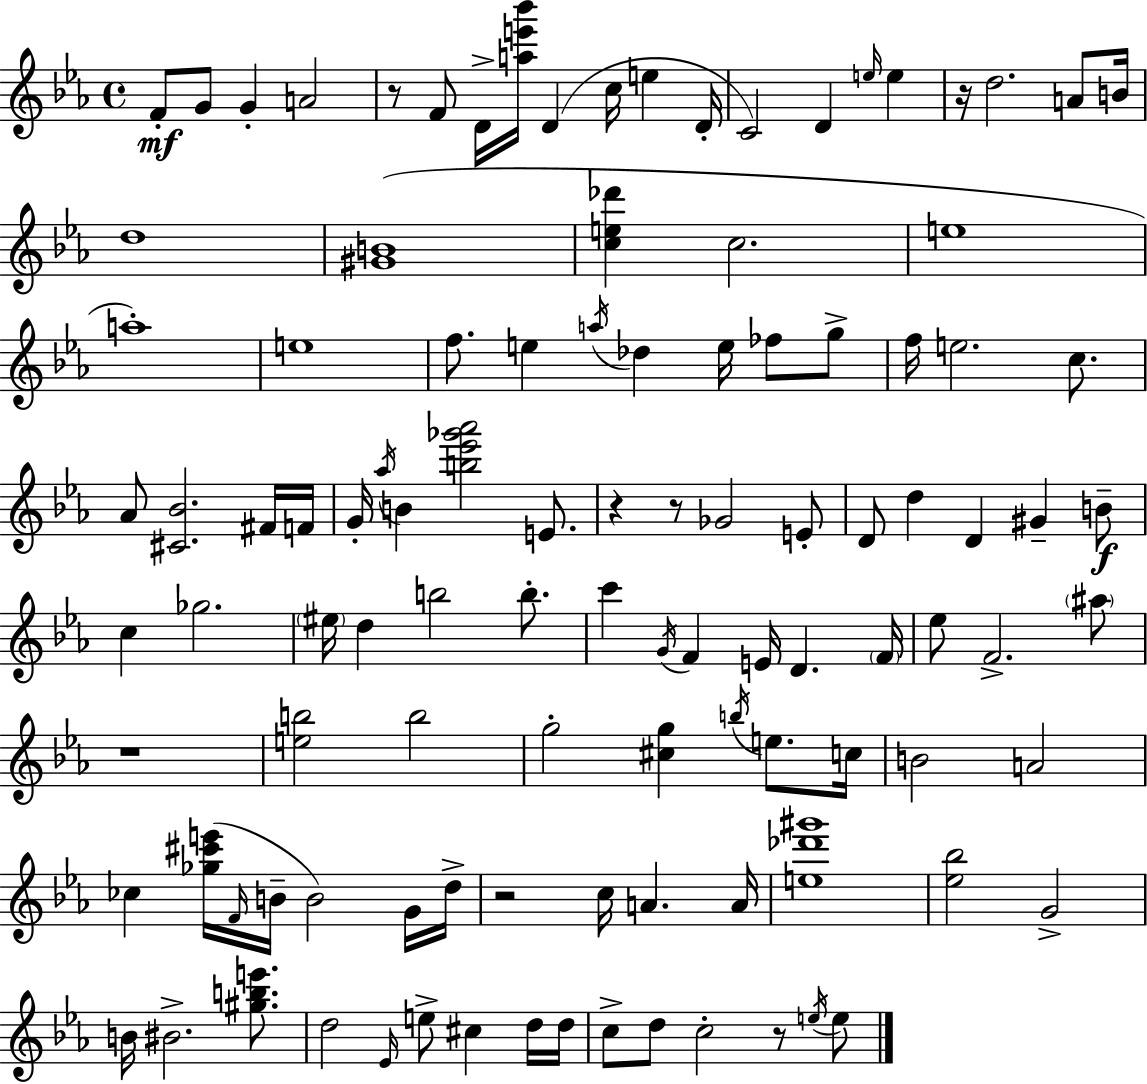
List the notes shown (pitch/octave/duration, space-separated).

F4/e G4/e G4/q A4/h R/e F4/e D4/s [A5,E6,Bb6]/s D4/q C5/s E5/q D4/s C4/h D4/q {E5/s} E5/q R/s D5/h. A4/e B4/s D5/w [G#4,B4]/w [C5,E5,Db6]/q C5/h. E5/w A5/w E5/w F5/e. E5/q {A5/s} Db5/q E5/s Fb5/e G5/e F5/s E5/h. C5/e. Ab4/e [C#4,Bb4]/h. F#4/s F4/s G4/s {Ab5/s} B4/q [B5,Eb6,Gb6,Ab6]/h E4/e. R/q R/e Gb4/h E4/e D4/e D5/q D4/q G#4/q B4/e C5/q Gb5/h. E#5/s D5/q B5/h B5/e. C6/q {G4/s} F4/q E4/s D4/q. F4/s Eb5/e F4/h. A#5/e R/w [E5,B5]/h B5/h G5/h [C#5,G5]/q {B5/s} E5/e. C5/s B4/h A4/h Cb5/q [Gb5,C#6,E6]/s {F4/s} B4/s B4/h G4/s D5/s R/h C5/s A4/q. A4/s [E5,Db6,G#6]/w [Eb5,Bb5]/h G4/h B4/s B#4/h. [G#5,B5,E6]/e. D5/h {Eb4/s} E5/e C#5/q D5/s D5/s C5/e D5/e C5/h R/e {E5/s} E5/e